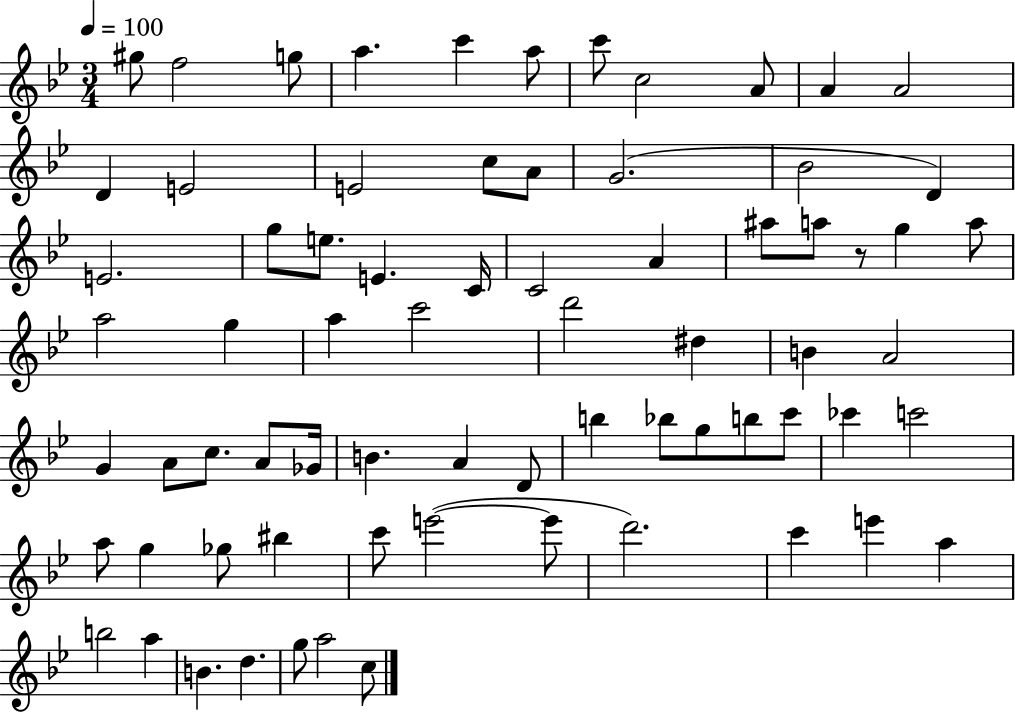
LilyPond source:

{
  \clef treble
  \numericTimeSignature
  \time 3/4
  \key bes \major
  \tempo 4 = 100
  gis''8 f''2 g''8 | a''4. c'''4 a''8 | c'''8 c''2 a'8 | a'4 a'2 | \break d'4 e'2 | e'2 c''8 a'8 | g'2.( | bes'2 d'4) | \break e'2. | g''8 e''8. e'4. c'16 | c'2 a'4 | ais''8 a''8 r8 g''4 a''8 | \break a''2 g''4 | a''4 c'''2 | d'''2 dis''4 | b'4 a'2 | \break g'4 a'8 c''8. a'8 ges'16 | b'4. a'4 d'8 | b''4 bes''8 g''8 b''8 c'''8 | ces'''4 c'''2 | \break a''8 g''4 ges''8 bis''4 | c'''8 e'''2~( e'''8 | d'''2.) | c'''4 e'''4 a''4 | \break b''2 a''4 | b'4. d''4. | g''8 a''2 c''8 | \bar "|."
}